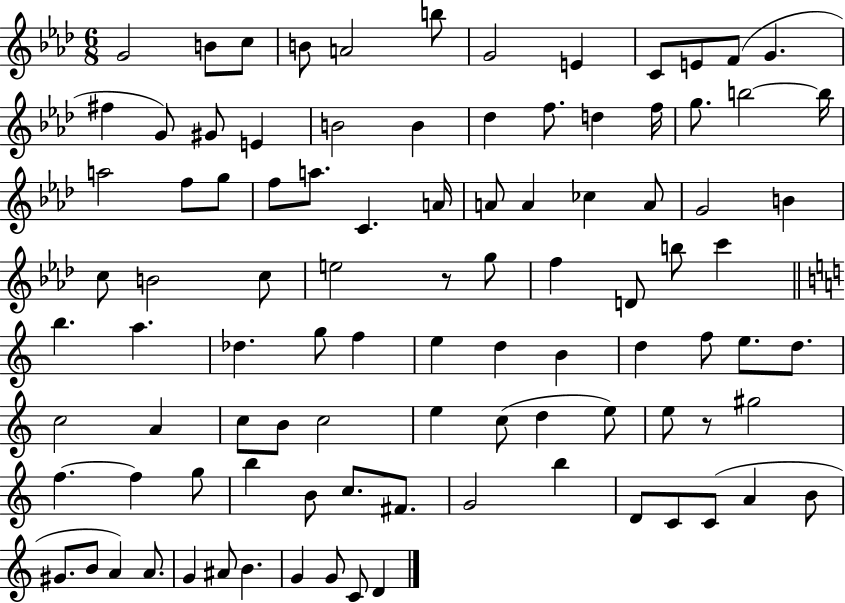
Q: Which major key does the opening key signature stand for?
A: Ab major